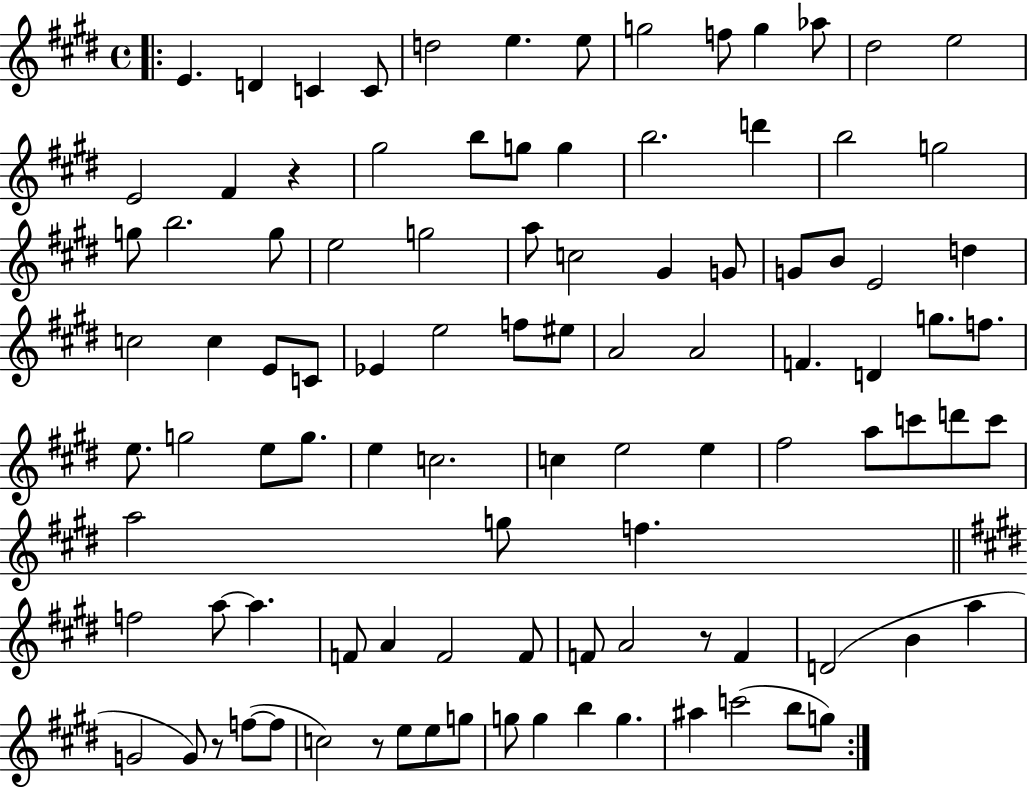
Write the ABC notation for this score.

X:1
T:
M:C
L:1/8
K:E
|: E3 =D2 =C2 =C | =d4 e3 e | =g4 =f =g2 _a | d4 e4 |
E4 F2 z2 | g4 b =g =g2 | b6 =d'2 | b4 =g4 |
=g b6 =g | e4 =g4 | a =c4 G2 =G | =G B E4 =d2 |
=c4 =c2 E =C | _E2 =e4 =f ^e | A4 A4 | =F3 =D2 =g3/2 =f3/2 |
e3/2 =g4 e =g3/2 | e2 =c6 | =c2 e4 e2 | f4 a =c' =d' =c' |
a4 =g =f3 ||
K:E
=f4 a- a3 | =F A2 =F4 =F | =F A4 z =F2 | (=D4 B2 a2 |
=G4 =G) z (=f- =f | =c4) z e e =g | =g =g2 b2 =g3 | ^a2 (=c'4 b =g) :|